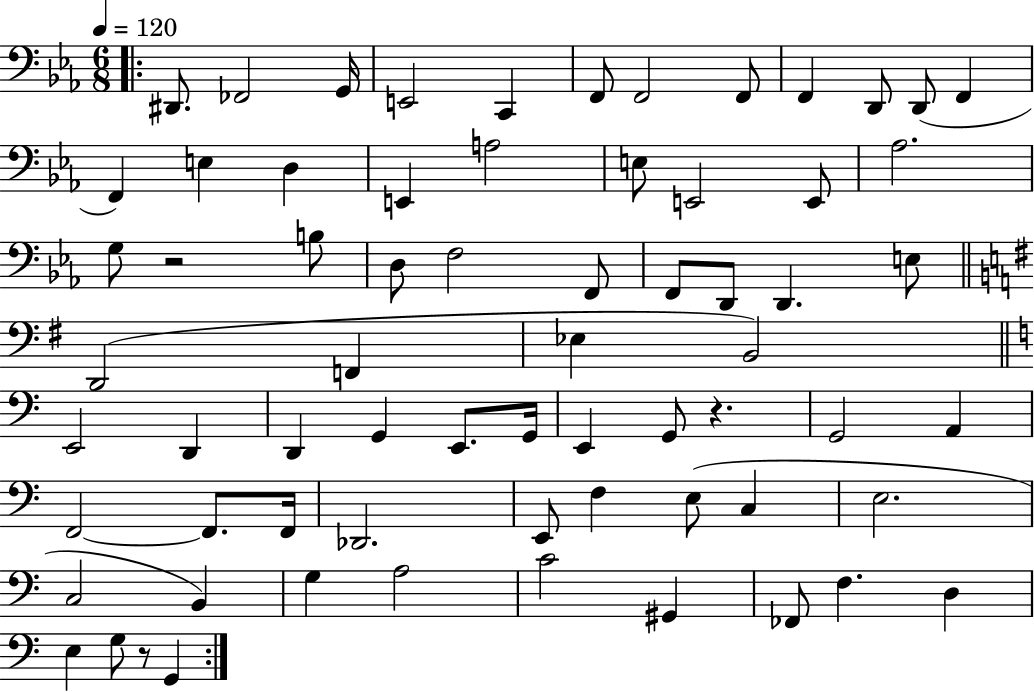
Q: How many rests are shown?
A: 3